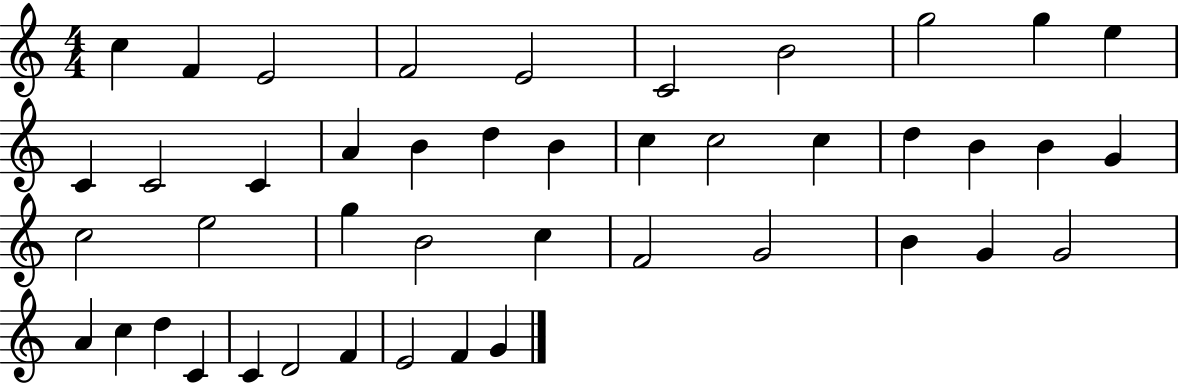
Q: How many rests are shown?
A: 0